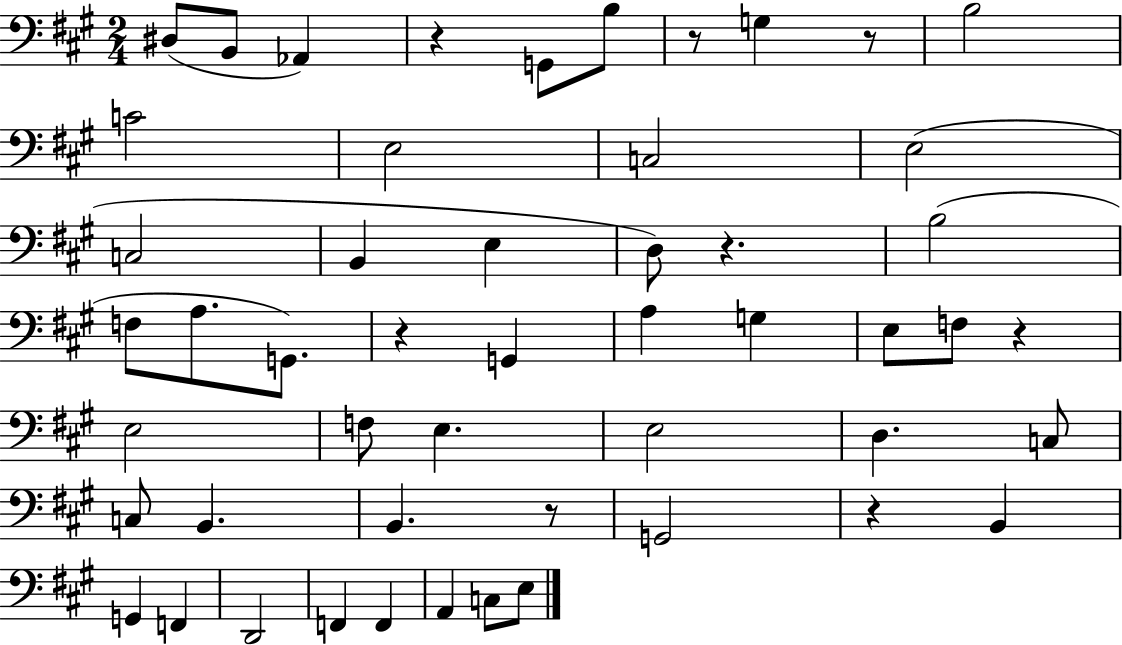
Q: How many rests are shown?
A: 8